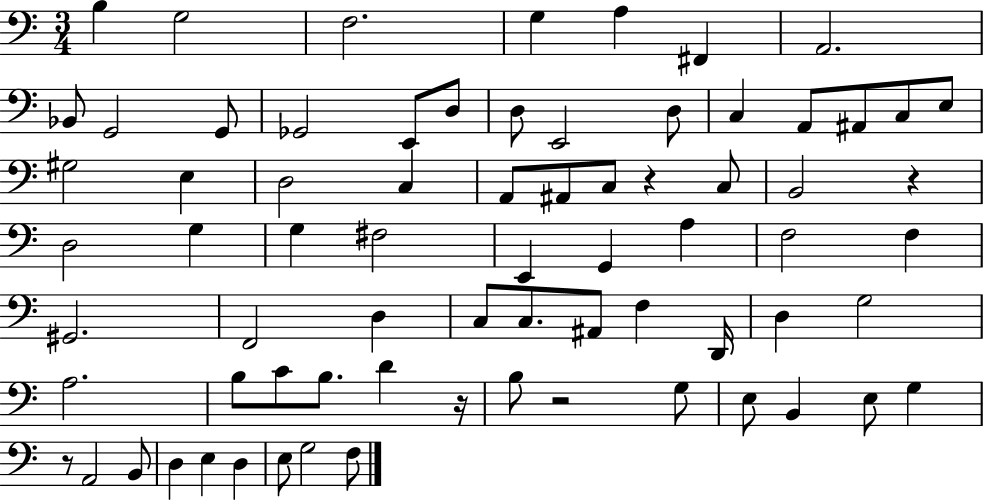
B3/q G3/h F3/h. G3/q A3/q F#2/q A2/h. Bb2/e G2/h G2/e Gb2/h E2/e D3/e D3/e E2/h D3/e C3/q A2/e A#2/e C3/e E3/e G#3/h E3/q D3/h C3/q A2/e A#2/e C3/e R/q C3/e B2/h R/q D3/h G3/q G3/q F#3/h E2/q G2/q A3/q F3/h F3/q G#2/h. F2/h D3/q C3/e C3/e. A#2/e F3/q D2/s D3/q G3/h A3/h. B3/e C4/e B3/e. D4/q R/s B3/e R/h G3/e E3/e B2/q E3/e G3/q R/e A2/h B2/e D3/q E3/q D3/q E3/e G3/h F3/e